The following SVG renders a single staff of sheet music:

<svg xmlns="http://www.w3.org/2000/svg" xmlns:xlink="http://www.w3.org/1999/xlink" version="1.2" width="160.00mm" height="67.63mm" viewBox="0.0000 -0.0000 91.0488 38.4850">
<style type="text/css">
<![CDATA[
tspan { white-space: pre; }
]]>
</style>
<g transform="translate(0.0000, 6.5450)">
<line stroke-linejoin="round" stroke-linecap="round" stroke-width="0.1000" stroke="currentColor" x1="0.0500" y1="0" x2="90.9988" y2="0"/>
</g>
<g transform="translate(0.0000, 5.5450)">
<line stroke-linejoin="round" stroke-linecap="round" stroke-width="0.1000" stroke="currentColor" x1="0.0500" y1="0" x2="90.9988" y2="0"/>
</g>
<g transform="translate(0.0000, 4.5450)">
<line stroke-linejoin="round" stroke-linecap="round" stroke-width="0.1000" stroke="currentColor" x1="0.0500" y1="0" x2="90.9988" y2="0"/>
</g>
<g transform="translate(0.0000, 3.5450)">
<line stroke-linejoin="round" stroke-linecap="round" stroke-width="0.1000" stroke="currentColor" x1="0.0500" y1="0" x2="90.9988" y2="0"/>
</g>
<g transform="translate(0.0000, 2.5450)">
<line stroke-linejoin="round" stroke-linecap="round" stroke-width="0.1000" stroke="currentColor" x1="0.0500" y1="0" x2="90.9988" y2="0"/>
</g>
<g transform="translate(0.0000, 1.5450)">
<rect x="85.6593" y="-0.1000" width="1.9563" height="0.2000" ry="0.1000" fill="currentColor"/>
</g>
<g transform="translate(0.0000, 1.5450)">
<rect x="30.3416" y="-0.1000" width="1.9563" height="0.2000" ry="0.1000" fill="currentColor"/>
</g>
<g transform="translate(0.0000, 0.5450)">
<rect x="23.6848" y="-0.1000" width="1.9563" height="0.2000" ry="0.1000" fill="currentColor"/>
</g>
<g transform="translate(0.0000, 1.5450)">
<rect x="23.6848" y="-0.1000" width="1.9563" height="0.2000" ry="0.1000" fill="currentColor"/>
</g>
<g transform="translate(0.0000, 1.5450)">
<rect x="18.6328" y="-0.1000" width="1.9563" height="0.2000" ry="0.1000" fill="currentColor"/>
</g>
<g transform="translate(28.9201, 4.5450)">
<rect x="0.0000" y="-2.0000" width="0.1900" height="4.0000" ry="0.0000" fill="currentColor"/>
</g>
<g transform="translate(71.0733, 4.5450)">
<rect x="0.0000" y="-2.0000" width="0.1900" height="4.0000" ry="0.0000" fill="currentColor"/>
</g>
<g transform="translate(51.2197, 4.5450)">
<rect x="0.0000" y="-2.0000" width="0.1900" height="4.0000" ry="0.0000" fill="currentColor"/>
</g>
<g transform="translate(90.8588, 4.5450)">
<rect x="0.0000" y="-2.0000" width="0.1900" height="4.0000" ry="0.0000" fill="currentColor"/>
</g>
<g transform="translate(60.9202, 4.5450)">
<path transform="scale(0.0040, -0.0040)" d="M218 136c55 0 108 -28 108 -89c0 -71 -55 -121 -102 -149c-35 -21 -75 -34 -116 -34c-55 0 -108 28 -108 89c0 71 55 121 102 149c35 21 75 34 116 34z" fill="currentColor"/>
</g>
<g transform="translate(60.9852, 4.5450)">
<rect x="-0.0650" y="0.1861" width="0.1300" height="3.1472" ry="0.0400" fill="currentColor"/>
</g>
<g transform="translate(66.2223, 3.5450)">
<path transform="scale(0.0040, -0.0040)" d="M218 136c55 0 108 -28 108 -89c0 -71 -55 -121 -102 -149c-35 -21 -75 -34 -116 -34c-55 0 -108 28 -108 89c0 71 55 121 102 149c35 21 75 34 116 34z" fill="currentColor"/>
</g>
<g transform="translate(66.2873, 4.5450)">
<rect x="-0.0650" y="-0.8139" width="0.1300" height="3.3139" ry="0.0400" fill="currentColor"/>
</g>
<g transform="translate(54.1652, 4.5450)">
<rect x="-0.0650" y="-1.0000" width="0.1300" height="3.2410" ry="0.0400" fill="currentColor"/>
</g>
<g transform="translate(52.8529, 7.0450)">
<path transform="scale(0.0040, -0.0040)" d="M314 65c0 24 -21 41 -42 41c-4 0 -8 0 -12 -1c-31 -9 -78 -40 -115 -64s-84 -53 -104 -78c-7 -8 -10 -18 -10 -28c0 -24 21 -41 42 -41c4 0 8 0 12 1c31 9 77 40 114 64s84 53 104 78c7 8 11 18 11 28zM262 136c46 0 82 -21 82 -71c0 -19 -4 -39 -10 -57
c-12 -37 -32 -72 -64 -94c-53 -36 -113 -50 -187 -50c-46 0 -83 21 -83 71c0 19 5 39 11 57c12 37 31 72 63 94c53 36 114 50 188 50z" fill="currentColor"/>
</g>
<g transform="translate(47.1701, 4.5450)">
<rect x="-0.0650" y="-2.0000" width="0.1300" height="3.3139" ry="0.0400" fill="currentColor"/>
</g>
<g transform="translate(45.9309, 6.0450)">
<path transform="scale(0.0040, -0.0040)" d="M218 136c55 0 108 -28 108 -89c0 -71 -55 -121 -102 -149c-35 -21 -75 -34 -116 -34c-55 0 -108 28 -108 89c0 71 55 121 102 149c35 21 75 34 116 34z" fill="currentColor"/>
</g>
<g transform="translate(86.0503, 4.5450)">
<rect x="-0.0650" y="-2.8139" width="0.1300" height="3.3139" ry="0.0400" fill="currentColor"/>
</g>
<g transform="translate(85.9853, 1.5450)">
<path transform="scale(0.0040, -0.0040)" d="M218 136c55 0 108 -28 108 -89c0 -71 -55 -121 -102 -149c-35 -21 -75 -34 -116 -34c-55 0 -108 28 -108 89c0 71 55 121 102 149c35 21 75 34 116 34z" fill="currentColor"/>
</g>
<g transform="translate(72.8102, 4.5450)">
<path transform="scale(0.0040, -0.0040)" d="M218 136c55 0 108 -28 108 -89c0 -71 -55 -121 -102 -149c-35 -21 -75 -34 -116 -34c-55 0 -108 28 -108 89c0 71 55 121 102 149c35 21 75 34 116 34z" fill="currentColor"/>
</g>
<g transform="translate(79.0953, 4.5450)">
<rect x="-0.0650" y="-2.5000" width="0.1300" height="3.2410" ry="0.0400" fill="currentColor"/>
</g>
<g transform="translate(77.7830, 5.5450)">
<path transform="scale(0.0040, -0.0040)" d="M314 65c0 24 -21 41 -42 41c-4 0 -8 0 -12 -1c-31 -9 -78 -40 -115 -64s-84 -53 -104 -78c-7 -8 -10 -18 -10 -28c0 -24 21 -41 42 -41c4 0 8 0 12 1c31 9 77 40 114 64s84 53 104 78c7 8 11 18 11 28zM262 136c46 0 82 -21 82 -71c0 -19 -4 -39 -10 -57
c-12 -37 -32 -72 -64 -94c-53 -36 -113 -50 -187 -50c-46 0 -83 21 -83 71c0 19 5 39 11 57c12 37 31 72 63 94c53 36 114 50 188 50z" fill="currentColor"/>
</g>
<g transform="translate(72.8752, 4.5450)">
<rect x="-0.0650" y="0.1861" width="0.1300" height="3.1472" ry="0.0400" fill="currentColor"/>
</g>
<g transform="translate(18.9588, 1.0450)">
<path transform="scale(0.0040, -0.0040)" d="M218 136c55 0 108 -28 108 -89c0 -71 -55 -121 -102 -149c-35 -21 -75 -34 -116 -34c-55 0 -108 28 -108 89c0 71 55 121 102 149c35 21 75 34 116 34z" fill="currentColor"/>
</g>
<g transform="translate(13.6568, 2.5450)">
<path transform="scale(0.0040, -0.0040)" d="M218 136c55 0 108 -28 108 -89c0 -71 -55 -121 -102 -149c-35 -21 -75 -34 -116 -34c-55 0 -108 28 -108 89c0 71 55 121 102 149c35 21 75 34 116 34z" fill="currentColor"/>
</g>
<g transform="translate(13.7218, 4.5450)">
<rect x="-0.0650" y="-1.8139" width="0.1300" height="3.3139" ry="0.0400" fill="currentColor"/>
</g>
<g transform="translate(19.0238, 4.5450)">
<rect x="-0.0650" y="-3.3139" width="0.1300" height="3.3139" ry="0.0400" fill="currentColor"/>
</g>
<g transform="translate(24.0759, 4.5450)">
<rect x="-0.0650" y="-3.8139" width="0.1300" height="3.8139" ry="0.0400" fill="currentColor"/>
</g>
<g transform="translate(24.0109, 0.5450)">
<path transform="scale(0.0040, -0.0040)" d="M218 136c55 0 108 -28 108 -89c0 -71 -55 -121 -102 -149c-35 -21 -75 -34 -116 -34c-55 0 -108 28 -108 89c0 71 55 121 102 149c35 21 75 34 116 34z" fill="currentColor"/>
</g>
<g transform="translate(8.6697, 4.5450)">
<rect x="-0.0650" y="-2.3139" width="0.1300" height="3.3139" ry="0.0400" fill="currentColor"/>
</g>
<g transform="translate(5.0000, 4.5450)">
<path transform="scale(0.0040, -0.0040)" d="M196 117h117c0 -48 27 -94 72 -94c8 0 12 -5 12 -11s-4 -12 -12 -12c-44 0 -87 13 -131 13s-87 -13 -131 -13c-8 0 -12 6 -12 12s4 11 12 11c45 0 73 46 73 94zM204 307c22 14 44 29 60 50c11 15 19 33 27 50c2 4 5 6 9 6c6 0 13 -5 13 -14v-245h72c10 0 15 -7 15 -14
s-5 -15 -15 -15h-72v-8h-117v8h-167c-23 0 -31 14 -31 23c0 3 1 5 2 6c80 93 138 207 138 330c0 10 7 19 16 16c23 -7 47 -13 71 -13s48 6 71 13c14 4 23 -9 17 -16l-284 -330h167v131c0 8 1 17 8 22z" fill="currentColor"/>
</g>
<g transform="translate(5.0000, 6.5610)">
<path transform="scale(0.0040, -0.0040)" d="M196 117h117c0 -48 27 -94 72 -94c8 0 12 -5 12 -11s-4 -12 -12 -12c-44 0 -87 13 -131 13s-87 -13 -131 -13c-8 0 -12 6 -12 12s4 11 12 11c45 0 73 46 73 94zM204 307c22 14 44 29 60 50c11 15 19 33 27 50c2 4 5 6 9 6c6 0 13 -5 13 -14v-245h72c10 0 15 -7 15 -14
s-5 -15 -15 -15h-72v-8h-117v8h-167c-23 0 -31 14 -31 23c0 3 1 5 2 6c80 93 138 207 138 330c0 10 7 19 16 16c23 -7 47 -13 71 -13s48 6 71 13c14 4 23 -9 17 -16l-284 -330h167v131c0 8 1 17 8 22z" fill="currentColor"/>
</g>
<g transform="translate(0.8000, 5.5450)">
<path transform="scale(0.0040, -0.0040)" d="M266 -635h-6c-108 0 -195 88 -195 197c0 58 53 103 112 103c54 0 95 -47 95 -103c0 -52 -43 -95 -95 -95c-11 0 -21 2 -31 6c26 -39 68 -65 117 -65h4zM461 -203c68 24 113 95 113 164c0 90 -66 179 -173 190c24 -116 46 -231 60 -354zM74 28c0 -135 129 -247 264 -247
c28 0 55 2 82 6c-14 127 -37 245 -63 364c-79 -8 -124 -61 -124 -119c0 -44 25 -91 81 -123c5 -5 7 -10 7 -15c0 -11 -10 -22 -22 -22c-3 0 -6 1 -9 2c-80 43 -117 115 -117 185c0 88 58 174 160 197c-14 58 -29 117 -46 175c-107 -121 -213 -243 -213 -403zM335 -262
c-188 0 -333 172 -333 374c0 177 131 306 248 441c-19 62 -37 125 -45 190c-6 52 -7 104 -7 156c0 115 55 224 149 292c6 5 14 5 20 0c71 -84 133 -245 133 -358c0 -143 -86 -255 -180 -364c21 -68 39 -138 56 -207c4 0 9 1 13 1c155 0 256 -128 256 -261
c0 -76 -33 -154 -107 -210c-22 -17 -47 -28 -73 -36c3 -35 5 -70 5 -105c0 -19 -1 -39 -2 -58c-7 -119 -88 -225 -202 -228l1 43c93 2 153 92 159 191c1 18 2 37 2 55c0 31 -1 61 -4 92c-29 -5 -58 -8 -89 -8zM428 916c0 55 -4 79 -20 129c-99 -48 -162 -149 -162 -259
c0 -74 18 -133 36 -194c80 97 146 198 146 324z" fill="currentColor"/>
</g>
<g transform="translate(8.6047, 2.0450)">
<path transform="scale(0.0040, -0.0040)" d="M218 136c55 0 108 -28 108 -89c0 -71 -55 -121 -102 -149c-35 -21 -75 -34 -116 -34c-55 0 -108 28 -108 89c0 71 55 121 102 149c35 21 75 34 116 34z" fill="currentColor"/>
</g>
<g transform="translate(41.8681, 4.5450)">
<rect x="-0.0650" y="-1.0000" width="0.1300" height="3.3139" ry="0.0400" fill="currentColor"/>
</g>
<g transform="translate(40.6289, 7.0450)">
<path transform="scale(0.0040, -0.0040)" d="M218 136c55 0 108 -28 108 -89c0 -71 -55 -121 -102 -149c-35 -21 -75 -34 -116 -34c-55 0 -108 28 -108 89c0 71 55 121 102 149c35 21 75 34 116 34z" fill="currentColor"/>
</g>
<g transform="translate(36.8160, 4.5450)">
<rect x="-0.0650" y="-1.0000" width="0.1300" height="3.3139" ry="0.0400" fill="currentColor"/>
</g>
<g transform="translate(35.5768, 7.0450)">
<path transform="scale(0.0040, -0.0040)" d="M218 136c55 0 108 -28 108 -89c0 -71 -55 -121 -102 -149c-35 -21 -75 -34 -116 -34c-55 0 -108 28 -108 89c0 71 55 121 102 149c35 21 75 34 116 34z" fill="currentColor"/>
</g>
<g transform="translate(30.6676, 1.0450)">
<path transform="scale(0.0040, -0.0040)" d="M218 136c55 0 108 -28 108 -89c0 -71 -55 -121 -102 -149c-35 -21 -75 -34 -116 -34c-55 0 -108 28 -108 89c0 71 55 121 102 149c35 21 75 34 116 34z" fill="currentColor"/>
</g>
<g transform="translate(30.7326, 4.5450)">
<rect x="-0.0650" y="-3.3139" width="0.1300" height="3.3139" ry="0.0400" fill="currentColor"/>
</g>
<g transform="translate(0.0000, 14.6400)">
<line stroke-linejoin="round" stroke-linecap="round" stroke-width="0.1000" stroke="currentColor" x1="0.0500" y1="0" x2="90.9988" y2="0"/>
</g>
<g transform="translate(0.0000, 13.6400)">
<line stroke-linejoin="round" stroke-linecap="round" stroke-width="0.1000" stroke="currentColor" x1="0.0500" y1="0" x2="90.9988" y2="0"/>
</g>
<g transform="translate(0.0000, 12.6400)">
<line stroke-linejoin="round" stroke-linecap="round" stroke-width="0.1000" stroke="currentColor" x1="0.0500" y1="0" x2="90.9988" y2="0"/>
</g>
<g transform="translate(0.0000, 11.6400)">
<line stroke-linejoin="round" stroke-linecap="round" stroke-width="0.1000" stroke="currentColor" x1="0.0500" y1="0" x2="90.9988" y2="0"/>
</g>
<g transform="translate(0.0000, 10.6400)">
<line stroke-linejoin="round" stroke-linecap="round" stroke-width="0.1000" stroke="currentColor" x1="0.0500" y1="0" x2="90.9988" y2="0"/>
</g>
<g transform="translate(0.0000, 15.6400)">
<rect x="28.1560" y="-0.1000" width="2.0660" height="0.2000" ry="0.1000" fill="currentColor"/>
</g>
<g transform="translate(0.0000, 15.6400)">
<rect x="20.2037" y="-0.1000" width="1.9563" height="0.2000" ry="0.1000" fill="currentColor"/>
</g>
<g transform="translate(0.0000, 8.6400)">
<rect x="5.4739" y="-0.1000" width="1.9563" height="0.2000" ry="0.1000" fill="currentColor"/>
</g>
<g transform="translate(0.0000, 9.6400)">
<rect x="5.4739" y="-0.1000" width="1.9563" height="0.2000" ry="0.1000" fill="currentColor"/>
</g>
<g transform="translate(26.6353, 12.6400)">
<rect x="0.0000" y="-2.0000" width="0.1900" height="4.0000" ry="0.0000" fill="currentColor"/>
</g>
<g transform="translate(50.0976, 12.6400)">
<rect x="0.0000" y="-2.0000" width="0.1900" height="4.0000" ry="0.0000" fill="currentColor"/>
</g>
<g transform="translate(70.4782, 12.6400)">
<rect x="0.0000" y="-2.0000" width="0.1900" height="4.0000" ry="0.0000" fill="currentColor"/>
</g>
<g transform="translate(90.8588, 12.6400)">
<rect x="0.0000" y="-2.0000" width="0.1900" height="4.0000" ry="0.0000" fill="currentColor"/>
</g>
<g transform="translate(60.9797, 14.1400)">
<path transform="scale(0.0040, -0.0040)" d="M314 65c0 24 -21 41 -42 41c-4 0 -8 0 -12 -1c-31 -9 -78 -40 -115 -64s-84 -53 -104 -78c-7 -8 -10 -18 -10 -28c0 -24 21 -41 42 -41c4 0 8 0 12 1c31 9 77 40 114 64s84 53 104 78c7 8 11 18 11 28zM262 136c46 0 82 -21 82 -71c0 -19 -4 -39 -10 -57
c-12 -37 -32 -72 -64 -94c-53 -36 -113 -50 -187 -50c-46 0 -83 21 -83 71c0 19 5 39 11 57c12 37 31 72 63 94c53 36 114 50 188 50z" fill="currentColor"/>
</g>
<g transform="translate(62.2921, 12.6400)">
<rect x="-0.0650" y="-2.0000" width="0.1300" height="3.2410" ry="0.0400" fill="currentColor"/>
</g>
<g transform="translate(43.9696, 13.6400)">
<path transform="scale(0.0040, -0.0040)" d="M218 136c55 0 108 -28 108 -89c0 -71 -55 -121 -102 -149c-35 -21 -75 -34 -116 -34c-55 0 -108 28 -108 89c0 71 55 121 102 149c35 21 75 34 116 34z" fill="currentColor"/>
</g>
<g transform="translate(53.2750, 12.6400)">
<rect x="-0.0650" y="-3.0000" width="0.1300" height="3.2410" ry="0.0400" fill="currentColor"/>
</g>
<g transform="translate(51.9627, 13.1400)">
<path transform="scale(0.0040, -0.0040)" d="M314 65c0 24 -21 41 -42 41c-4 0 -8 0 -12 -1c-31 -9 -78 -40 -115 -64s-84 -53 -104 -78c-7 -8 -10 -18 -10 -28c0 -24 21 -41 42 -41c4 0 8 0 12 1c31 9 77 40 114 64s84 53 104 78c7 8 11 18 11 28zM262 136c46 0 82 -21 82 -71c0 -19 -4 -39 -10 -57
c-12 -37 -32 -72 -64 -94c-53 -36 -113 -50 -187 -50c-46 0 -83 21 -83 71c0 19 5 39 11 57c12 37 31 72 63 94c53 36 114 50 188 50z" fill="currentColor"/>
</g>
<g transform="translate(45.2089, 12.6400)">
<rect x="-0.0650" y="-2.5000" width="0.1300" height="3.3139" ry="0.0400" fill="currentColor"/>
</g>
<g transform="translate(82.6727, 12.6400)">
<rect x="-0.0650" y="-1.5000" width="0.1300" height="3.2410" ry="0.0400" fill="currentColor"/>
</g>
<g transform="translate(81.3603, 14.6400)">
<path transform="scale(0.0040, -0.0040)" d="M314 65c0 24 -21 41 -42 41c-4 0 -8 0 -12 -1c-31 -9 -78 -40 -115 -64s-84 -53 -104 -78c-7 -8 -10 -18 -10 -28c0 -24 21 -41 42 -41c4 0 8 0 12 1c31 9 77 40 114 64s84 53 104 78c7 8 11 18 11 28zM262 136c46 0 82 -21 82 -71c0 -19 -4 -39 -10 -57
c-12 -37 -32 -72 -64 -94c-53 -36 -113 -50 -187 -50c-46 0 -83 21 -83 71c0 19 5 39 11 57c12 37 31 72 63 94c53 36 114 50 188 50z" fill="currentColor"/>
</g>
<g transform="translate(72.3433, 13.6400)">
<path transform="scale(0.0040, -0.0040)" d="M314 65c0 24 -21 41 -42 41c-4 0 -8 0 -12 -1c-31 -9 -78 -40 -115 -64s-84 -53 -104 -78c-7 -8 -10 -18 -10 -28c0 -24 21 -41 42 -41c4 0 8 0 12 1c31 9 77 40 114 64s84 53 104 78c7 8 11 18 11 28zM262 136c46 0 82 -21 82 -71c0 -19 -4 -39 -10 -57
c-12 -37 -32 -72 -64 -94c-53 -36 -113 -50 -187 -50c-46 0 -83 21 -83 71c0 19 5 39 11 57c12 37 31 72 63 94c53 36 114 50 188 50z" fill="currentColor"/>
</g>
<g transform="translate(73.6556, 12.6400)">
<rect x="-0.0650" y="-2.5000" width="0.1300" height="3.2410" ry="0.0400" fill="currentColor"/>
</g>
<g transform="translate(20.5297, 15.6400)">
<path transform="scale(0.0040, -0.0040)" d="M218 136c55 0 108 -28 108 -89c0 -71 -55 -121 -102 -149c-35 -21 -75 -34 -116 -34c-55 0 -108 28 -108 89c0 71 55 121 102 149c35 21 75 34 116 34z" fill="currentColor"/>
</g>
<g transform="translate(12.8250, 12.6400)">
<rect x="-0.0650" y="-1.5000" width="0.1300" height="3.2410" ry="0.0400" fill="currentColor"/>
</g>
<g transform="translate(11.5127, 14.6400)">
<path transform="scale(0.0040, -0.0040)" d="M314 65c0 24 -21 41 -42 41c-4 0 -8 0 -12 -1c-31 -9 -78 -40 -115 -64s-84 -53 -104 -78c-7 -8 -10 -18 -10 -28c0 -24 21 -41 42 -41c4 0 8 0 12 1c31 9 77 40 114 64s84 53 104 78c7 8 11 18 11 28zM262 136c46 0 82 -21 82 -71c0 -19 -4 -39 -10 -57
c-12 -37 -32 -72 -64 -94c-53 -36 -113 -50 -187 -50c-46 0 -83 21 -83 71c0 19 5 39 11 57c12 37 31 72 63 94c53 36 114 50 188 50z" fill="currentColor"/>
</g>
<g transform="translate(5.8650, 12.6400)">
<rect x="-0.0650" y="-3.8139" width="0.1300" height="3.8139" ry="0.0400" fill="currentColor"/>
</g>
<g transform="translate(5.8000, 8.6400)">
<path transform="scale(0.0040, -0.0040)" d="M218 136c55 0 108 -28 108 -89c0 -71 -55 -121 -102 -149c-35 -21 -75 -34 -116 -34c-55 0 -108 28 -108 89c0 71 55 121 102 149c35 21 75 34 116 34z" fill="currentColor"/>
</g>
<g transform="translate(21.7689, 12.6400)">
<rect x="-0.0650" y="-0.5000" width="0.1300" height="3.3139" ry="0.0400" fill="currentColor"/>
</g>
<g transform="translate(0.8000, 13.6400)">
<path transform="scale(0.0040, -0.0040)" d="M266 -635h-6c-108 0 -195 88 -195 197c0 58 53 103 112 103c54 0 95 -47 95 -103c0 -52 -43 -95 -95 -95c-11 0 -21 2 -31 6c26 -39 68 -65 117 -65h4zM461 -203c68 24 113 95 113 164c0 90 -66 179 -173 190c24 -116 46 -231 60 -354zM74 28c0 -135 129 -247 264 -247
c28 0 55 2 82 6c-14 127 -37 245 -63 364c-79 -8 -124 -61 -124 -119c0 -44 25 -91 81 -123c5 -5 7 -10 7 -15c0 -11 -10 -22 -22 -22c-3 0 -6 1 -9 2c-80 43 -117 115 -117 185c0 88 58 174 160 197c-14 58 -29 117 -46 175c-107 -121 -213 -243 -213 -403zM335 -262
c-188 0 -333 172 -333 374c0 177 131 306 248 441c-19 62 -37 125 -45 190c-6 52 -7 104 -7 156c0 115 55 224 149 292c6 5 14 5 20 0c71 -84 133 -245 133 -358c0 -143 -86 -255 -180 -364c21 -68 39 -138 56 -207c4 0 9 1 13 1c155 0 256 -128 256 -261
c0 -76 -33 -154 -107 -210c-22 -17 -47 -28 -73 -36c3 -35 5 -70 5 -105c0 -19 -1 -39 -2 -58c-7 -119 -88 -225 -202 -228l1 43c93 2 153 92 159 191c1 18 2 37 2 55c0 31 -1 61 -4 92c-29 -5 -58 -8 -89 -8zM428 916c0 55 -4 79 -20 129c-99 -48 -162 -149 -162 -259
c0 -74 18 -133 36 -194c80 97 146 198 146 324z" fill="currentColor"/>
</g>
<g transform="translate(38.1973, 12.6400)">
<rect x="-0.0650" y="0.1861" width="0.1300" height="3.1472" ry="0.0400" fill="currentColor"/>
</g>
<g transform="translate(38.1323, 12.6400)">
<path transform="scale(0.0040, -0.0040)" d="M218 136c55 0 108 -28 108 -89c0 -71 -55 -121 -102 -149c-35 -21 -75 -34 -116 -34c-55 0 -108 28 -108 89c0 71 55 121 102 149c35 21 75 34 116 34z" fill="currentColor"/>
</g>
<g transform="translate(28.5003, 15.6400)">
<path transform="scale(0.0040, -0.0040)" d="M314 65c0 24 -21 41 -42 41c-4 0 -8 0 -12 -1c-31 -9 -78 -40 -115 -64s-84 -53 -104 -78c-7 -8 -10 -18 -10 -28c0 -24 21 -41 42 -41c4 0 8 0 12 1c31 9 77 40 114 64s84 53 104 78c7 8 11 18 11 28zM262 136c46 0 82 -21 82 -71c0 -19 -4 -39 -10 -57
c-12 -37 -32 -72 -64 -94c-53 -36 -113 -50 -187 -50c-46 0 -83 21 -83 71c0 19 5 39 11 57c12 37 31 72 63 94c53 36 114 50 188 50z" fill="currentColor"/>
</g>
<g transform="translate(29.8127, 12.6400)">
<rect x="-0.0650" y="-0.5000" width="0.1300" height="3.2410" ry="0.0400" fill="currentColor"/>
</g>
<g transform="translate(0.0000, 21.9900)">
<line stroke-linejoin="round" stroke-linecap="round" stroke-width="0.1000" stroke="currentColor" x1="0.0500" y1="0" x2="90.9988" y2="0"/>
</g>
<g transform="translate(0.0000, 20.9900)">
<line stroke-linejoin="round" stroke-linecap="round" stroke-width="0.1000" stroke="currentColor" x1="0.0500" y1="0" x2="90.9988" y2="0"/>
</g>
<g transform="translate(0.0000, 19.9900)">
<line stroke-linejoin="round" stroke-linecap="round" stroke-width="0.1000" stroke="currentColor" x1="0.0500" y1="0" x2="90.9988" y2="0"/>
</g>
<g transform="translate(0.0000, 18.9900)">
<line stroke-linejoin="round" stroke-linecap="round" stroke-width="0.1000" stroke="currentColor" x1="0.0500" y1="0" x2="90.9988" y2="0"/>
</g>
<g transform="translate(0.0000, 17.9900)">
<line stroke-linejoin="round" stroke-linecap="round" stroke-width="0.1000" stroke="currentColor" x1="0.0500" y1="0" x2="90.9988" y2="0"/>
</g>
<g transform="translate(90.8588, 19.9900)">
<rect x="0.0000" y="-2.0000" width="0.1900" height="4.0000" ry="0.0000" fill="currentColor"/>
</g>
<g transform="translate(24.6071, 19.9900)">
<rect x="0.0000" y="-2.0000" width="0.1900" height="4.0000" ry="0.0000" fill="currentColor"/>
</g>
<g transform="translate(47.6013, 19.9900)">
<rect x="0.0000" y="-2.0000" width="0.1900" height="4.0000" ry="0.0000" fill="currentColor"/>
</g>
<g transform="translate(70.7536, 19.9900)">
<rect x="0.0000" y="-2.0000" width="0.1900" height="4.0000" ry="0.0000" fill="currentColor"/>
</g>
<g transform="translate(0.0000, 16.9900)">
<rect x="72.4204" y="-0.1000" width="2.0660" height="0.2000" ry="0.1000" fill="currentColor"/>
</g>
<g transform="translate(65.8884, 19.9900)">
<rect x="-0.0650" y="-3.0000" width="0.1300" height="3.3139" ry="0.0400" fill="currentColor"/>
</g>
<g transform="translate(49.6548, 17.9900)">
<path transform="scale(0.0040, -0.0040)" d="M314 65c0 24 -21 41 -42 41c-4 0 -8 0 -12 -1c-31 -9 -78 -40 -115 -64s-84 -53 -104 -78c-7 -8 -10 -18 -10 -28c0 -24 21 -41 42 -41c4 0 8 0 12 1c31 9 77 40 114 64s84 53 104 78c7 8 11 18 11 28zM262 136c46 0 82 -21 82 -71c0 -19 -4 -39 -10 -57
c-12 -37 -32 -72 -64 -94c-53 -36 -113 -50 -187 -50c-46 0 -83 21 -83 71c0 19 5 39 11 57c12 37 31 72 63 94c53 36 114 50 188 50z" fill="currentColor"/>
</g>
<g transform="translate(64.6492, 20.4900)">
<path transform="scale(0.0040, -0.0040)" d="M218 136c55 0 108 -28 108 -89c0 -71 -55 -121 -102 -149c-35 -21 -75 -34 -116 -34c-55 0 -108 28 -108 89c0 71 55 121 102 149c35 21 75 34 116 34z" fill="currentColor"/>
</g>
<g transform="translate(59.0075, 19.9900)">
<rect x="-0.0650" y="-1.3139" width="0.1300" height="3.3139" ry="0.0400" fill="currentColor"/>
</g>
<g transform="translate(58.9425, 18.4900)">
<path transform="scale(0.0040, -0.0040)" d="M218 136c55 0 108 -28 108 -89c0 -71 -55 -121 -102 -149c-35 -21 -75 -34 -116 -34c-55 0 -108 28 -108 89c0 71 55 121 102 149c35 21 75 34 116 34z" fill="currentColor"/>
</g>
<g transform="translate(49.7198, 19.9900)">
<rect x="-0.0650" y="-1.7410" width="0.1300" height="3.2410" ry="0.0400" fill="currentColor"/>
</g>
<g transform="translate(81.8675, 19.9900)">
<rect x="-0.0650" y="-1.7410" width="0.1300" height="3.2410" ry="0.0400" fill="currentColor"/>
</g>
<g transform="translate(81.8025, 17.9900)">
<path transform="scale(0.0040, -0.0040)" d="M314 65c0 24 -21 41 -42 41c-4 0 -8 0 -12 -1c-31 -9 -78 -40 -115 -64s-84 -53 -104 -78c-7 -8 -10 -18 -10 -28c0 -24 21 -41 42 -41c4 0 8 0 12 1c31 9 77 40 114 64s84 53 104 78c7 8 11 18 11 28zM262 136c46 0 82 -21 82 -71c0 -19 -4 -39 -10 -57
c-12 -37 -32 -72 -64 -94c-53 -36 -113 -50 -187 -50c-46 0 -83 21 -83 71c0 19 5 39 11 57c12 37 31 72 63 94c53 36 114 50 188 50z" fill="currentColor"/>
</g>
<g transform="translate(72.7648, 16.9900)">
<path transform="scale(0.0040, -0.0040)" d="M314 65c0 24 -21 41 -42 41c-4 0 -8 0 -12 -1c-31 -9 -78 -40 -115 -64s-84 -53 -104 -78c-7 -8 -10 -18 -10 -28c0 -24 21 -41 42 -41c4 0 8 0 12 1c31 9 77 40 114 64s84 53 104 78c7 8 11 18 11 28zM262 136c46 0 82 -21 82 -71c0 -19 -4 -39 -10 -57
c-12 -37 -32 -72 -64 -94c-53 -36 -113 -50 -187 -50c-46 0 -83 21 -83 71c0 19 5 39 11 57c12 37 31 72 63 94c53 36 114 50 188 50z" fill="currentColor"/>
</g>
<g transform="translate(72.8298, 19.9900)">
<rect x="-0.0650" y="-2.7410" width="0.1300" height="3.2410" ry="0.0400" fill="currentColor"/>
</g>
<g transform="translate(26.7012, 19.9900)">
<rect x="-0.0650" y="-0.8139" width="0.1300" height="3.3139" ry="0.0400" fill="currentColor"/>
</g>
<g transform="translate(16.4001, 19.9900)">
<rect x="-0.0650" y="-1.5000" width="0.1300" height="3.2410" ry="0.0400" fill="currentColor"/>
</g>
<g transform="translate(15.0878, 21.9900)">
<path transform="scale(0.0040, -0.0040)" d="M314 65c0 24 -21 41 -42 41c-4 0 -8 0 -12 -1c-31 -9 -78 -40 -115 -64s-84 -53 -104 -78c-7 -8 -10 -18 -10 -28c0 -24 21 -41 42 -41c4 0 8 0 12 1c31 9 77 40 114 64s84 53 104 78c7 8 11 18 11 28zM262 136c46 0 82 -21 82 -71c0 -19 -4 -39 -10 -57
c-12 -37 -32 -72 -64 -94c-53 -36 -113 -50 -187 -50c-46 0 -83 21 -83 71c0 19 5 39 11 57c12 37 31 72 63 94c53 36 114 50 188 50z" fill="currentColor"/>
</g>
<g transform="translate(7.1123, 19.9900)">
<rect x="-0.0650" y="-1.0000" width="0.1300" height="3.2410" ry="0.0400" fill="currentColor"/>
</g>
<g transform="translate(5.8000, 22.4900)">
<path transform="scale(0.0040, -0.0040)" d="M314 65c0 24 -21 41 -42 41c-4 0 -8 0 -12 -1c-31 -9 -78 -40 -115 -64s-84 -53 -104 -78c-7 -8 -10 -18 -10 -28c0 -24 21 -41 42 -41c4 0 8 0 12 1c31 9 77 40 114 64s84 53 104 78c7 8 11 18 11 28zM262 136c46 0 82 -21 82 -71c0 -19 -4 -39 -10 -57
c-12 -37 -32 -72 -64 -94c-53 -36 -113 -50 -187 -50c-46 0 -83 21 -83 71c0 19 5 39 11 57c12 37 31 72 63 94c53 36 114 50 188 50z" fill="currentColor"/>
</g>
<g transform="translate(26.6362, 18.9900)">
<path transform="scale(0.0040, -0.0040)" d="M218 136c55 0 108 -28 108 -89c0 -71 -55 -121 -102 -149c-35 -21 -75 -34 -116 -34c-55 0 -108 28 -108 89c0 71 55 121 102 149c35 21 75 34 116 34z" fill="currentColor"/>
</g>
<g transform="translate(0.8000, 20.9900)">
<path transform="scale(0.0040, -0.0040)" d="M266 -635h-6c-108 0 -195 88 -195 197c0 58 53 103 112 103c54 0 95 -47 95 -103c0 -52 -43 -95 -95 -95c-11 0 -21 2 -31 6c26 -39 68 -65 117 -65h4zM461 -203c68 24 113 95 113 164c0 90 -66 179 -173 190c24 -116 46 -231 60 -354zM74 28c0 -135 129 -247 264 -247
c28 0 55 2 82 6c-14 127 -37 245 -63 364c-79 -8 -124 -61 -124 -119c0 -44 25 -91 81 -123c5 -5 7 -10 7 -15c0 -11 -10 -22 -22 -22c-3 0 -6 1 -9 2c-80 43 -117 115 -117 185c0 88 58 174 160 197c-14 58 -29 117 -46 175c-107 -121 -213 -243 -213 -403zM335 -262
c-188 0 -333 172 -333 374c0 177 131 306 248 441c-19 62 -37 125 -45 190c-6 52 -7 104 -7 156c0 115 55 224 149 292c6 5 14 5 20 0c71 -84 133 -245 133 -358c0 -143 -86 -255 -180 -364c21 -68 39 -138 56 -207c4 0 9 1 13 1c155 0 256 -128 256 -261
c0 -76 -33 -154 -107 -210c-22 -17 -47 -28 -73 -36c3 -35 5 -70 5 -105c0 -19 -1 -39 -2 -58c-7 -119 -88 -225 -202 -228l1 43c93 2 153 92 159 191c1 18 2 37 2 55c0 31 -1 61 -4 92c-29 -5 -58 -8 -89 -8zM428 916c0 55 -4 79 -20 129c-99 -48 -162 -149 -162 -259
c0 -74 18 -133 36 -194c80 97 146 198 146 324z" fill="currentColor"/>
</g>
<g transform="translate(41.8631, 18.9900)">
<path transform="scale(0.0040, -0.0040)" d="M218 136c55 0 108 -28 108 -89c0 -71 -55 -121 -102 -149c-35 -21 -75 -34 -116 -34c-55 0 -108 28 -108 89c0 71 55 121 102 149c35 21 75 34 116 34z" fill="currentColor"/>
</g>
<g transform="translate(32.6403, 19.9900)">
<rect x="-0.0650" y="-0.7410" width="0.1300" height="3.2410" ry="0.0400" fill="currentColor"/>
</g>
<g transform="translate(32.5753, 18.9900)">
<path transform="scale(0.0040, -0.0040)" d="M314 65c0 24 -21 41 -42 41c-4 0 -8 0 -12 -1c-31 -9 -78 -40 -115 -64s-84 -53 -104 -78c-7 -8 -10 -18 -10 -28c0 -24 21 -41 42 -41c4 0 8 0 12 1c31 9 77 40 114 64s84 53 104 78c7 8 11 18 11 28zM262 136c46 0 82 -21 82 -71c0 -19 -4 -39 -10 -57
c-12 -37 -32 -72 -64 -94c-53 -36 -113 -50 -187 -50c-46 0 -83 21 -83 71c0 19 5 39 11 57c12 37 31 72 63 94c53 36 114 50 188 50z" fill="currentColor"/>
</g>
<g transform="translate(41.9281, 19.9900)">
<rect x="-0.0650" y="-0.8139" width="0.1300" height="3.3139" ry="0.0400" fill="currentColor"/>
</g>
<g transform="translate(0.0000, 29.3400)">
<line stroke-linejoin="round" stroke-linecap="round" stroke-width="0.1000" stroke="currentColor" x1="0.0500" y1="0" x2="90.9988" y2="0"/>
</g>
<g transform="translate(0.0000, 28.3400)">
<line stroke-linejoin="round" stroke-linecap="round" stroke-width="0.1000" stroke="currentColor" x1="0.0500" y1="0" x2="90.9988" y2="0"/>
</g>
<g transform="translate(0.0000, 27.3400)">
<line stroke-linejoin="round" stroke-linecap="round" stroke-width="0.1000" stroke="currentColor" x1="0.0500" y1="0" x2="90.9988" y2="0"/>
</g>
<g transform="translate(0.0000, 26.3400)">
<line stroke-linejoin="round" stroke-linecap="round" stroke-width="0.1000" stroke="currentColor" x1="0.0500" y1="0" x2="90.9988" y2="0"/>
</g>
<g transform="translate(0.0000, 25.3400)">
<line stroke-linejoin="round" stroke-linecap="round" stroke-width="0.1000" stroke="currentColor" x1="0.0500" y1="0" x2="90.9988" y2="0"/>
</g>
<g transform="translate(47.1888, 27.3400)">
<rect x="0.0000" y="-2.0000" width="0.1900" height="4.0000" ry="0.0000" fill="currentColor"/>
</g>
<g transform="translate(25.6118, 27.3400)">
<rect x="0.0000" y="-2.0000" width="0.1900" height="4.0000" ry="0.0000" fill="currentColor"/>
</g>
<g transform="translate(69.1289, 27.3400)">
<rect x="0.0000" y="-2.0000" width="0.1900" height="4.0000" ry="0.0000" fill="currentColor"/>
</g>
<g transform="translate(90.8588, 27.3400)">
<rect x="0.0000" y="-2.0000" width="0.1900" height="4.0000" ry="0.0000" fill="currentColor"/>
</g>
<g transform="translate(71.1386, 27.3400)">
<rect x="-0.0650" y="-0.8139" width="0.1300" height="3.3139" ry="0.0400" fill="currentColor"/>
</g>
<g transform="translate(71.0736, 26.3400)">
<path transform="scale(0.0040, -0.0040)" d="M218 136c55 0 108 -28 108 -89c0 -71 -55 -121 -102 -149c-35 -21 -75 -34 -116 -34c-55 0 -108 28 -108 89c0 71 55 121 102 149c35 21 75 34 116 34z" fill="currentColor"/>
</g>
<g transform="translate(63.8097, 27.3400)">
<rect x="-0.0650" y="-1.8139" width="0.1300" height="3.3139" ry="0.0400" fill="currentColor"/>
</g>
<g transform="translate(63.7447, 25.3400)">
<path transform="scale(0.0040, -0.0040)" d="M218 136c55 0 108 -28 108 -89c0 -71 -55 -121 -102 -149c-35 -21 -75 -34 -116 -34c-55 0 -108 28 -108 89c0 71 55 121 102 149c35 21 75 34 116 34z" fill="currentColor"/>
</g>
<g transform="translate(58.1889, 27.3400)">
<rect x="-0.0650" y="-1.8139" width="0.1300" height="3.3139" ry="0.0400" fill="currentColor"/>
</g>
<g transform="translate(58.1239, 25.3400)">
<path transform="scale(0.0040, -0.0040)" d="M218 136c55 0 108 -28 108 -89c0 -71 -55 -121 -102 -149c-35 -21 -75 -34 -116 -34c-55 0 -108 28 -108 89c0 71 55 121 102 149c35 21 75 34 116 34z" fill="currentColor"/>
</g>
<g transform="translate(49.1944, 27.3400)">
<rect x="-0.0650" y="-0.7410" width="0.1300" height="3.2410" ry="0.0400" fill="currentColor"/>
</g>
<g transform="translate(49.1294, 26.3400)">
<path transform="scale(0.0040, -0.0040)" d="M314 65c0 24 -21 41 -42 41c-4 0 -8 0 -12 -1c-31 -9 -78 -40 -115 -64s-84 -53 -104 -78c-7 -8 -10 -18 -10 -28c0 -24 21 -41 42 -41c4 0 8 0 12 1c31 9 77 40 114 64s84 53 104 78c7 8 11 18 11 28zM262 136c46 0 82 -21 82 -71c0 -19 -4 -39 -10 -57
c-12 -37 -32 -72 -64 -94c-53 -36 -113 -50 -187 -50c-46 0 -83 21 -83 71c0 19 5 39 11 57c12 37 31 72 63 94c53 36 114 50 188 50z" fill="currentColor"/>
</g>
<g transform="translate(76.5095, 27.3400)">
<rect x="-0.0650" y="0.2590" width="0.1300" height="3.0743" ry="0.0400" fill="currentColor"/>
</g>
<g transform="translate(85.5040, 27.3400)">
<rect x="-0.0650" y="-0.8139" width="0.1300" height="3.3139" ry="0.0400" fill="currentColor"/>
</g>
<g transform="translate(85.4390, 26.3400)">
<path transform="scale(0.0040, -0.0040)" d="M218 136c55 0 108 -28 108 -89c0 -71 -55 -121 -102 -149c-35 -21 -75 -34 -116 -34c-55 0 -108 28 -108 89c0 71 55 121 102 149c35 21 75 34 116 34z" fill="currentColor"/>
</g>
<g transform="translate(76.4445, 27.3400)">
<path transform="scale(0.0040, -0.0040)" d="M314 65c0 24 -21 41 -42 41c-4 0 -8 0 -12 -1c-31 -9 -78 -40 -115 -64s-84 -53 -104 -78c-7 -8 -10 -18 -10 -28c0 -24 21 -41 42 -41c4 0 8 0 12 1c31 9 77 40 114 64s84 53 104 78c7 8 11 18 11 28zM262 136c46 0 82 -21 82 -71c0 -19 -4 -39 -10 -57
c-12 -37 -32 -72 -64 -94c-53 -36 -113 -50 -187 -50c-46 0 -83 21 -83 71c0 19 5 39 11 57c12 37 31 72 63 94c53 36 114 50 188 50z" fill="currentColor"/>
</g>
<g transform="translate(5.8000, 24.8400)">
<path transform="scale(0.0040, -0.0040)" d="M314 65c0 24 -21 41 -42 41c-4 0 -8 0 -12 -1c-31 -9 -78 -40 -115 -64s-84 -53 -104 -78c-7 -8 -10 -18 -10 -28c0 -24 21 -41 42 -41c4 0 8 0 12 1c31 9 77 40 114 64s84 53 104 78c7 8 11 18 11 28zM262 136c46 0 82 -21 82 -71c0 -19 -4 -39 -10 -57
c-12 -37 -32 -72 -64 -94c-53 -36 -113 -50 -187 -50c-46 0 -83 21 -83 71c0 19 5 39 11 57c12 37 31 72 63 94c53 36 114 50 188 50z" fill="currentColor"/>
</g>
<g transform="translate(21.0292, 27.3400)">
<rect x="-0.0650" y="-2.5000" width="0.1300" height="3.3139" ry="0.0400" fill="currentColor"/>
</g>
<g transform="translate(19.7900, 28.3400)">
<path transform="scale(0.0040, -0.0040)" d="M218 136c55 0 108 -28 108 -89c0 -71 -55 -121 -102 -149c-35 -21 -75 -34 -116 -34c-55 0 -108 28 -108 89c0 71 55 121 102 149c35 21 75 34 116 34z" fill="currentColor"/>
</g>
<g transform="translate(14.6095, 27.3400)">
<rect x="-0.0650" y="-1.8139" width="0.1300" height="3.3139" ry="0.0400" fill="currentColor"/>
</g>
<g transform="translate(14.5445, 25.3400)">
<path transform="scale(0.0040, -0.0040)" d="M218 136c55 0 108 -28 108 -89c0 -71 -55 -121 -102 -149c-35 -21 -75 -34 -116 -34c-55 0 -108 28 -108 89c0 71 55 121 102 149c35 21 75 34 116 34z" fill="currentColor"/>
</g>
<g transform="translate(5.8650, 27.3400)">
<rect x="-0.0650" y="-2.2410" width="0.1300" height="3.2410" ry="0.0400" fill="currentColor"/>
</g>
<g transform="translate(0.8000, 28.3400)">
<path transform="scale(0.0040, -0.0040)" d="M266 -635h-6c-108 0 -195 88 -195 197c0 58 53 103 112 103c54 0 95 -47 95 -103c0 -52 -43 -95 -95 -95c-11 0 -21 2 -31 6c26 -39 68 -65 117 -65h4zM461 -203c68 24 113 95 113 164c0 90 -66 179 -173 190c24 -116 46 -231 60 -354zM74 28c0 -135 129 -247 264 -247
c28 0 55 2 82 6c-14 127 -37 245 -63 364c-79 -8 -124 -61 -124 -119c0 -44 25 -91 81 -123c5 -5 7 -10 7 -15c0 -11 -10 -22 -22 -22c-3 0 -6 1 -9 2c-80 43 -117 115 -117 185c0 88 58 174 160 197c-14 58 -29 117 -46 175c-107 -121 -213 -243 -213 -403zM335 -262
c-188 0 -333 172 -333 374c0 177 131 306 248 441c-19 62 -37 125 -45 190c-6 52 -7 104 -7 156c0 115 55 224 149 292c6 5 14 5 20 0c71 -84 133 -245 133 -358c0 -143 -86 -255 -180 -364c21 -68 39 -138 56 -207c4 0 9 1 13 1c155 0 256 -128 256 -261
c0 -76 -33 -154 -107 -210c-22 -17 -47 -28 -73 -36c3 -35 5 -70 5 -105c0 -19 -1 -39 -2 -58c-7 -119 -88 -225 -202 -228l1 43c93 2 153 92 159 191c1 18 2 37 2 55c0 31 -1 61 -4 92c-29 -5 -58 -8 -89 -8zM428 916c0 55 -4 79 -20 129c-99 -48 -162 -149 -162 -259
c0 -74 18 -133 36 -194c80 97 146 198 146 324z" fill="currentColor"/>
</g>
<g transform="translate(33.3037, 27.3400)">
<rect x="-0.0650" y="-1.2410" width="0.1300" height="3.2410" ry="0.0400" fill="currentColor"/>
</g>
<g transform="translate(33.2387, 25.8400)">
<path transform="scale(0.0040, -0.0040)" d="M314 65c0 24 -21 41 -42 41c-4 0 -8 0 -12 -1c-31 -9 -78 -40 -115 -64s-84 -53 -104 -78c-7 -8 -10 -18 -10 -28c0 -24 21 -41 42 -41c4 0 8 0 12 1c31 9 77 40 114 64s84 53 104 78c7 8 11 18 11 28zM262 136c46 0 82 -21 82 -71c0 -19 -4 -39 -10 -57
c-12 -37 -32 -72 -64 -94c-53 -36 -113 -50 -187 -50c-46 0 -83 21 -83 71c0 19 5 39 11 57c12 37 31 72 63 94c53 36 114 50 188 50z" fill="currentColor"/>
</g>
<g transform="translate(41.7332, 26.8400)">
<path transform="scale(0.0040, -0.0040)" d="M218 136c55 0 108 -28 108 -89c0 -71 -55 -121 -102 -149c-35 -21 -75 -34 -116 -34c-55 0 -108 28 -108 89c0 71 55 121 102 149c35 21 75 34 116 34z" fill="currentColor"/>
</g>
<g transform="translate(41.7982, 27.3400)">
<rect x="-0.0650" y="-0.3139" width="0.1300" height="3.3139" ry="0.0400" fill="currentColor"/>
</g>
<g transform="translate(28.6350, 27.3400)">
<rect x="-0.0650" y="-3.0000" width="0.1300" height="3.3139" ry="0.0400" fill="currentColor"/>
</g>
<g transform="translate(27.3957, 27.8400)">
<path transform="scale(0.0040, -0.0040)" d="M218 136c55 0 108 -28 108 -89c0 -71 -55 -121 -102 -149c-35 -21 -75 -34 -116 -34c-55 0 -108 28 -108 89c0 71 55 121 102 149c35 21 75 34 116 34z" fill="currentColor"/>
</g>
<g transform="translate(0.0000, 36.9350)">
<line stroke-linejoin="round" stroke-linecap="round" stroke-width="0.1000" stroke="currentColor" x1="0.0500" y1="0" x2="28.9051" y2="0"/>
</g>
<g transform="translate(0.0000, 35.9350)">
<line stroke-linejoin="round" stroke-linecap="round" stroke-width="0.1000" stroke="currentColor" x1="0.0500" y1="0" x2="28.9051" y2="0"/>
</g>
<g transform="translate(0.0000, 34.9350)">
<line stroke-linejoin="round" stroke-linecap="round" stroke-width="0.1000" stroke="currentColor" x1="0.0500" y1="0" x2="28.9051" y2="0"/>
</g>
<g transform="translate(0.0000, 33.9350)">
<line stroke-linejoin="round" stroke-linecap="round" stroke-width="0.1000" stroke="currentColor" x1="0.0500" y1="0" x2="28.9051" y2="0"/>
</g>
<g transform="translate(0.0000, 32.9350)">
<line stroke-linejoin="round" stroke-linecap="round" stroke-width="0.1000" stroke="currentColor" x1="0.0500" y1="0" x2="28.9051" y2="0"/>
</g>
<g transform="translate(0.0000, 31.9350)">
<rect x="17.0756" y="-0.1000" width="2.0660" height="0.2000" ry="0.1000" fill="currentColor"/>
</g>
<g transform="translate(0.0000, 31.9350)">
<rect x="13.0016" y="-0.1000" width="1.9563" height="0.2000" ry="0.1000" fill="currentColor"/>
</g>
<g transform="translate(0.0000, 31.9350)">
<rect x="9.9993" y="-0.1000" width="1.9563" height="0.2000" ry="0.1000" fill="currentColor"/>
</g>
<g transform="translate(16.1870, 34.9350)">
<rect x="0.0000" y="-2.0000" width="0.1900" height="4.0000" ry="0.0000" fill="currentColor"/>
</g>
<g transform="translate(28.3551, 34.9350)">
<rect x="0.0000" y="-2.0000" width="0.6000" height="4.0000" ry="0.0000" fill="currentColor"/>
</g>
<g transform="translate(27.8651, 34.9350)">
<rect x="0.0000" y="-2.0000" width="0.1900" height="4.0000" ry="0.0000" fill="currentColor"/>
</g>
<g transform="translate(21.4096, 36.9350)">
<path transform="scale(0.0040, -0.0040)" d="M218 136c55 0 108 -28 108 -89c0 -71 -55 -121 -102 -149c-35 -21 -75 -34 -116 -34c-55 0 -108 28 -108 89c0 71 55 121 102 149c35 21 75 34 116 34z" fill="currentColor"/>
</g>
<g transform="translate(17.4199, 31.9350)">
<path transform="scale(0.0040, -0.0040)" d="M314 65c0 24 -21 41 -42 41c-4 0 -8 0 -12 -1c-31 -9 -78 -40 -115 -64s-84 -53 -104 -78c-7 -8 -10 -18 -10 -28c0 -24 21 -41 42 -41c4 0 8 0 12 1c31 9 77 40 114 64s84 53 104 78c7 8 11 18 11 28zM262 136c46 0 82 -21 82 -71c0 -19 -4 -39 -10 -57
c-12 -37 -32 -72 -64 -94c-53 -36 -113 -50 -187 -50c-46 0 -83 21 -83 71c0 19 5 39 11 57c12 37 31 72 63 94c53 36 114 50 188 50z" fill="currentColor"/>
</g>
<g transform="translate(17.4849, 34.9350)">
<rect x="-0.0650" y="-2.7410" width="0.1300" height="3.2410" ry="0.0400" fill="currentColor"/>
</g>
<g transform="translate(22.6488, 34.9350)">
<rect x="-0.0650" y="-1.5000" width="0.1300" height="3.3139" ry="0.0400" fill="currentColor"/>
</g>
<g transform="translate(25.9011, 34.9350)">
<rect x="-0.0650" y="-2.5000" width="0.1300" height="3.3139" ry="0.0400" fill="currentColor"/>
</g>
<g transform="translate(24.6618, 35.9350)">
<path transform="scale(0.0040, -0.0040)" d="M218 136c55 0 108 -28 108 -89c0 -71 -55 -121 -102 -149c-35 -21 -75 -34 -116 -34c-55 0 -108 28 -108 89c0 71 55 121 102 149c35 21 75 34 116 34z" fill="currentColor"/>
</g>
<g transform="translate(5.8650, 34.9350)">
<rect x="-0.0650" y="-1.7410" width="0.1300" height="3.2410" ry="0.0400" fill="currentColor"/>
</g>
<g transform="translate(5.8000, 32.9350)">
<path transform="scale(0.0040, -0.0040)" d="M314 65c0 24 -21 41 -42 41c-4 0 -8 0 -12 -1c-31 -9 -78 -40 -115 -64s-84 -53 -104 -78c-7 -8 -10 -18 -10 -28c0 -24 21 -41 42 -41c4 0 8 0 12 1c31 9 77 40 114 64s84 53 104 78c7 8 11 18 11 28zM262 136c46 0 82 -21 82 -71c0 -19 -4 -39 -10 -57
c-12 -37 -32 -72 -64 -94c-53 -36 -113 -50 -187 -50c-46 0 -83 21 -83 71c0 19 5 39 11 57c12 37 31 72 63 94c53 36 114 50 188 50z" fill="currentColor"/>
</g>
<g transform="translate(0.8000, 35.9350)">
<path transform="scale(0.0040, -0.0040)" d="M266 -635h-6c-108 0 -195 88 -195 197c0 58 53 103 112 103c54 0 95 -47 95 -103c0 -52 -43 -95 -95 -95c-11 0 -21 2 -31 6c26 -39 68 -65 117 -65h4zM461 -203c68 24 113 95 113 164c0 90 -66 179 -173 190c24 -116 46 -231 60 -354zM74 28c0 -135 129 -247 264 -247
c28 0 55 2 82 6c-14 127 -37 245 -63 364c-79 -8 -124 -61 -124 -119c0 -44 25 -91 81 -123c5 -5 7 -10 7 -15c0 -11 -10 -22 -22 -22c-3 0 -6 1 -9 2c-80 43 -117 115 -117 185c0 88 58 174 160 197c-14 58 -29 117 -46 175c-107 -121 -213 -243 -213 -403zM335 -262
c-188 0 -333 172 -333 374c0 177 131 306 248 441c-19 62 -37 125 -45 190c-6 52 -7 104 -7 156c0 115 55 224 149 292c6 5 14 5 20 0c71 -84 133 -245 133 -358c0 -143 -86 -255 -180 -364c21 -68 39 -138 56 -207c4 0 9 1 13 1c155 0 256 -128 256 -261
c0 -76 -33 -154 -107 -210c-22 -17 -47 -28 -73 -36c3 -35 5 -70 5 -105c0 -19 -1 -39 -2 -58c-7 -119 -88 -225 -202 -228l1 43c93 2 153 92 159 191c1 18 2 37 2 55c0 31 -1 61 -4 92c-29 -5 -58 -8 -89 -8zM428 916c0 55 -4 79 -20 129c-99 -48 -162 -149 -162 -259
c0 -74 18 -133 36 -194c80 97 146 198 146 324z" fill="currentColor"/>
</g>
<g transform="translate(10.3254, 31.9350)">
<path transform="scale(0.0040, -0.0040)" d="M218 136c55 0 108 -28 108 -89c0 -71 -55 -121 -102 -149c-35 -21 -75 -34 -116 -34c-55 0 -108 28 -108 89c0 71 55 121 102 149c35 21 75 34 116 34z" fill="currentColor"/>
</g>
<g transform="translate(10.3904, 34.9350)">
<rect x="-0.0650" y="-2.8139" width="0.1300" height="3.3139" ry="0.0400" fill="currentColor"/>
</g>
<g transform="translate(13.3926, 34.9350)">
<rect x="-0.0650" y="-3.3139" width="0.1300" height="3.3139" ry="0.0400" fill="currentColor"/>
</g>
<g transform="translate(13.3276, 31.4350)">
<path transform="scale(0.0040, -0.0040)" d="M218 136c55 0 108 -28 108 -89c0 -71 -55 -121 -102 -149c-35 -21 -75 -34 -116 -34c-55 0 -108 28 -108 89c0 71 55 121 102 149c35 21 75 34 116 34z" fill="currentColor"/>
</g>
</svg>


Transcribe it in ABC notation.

X:1
T:
M:4/4
L:1/8
K:C
g2 f2 b2 c'2 | b2 D2 D2 F2 | D4 B2 d2 | B2 G4 a2 |
c'2 E4 C2 | C4 B2 G2 | A4 F4 | G4 E4 |
D4 E4 | d2 d4 d2 | f4 e2 A2 | a4 f4 |
g4 f2 G2 | A2 e4 c2 | d4 f2 f2 | d2 B4 d2 |
f4 a2 b2 | a4 E2 G2 |]